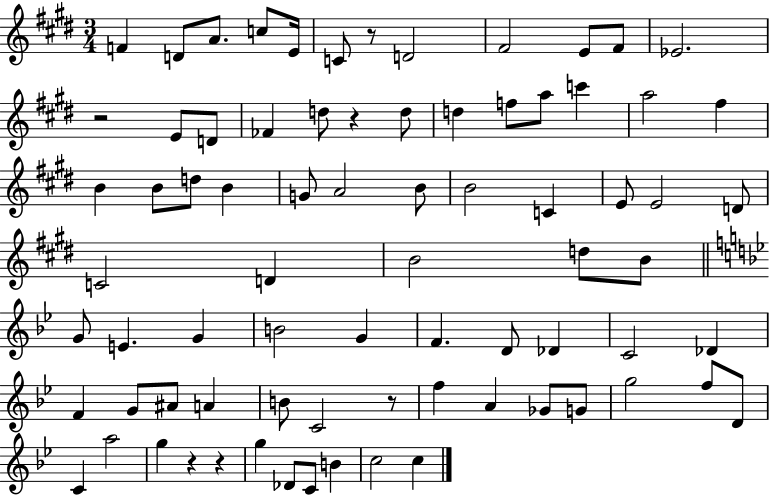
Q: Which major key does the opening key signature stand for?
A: E major